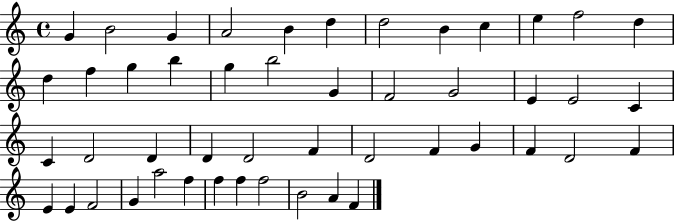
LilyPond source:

{
  \clef treble
  \time 4/4
  \defaultTimeSignature
  \key c \major
  g'4 b'2 g'4 | a'2 b'4 d''4 | d''2 b'4 c''4 | e''4 f''2 d''4 | \break d''4 f''4 g''4 b''4 | g''4 b''2 g'4 | f'2 g'2 | e'4 e'2 c'4 | \break c'4 d'2 d'4 | d'4 d'2 f'4 | d'2 f'4 g'4 | f'4 d'2 f'4 | \break e'4 e'4 f'2 | g'4 a''2 f''4 | f''4 f''4 f''2 | b'2 a'4 f'4 | \break \bar "|."
}